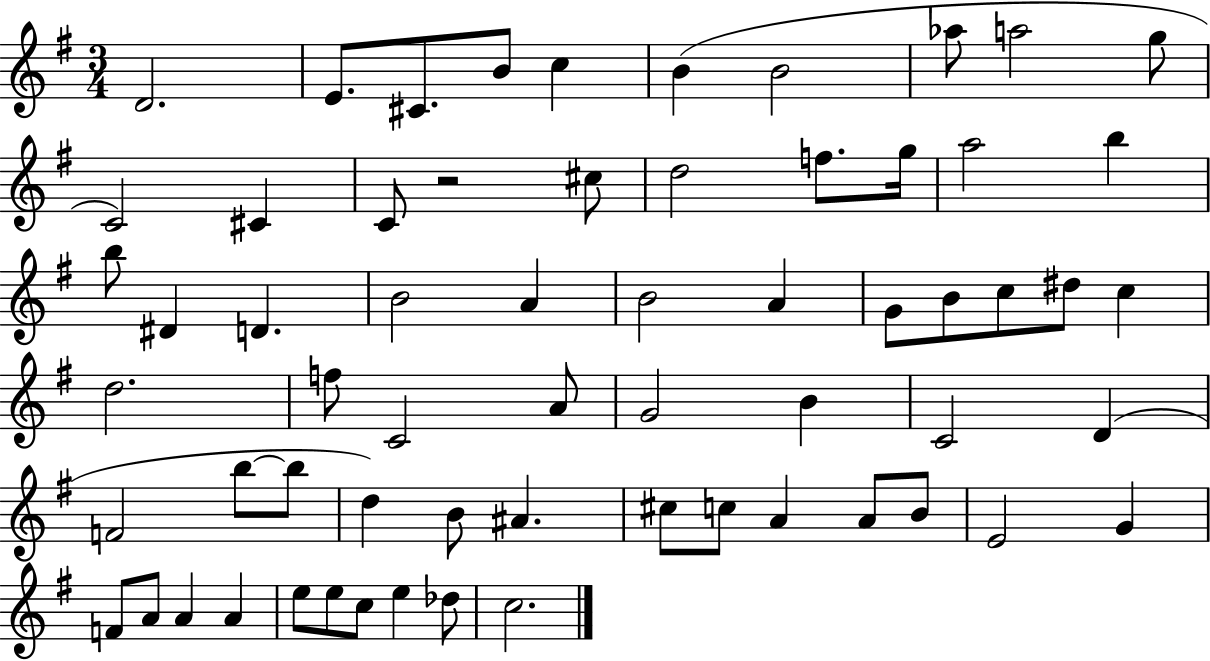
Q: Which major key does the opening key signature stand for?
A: G major